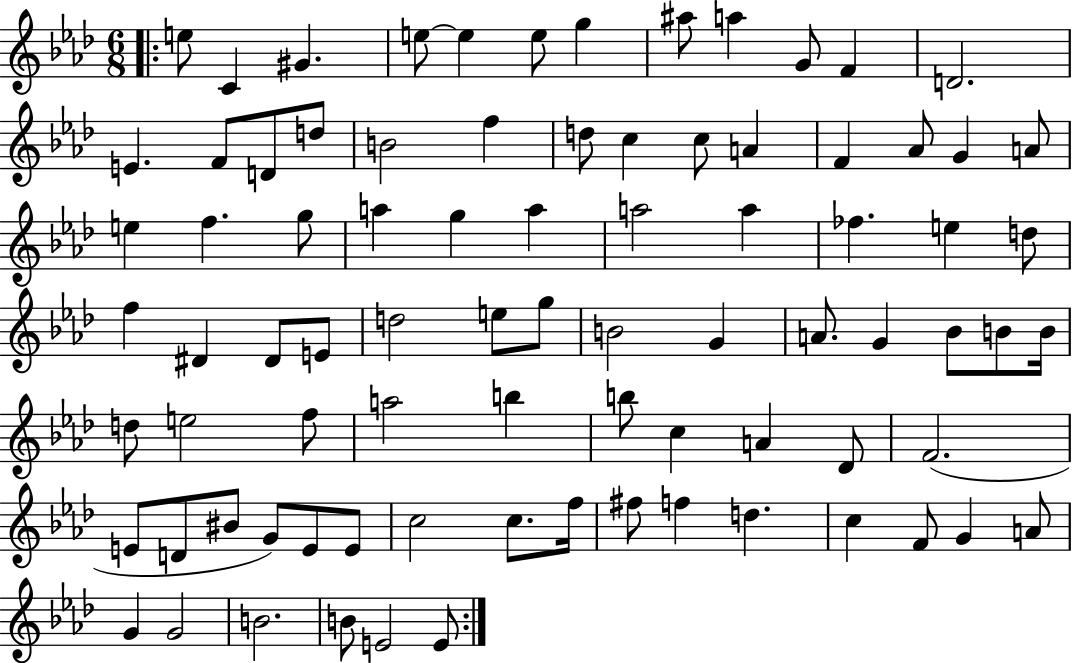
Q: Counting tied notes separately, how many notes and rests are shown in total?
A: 83